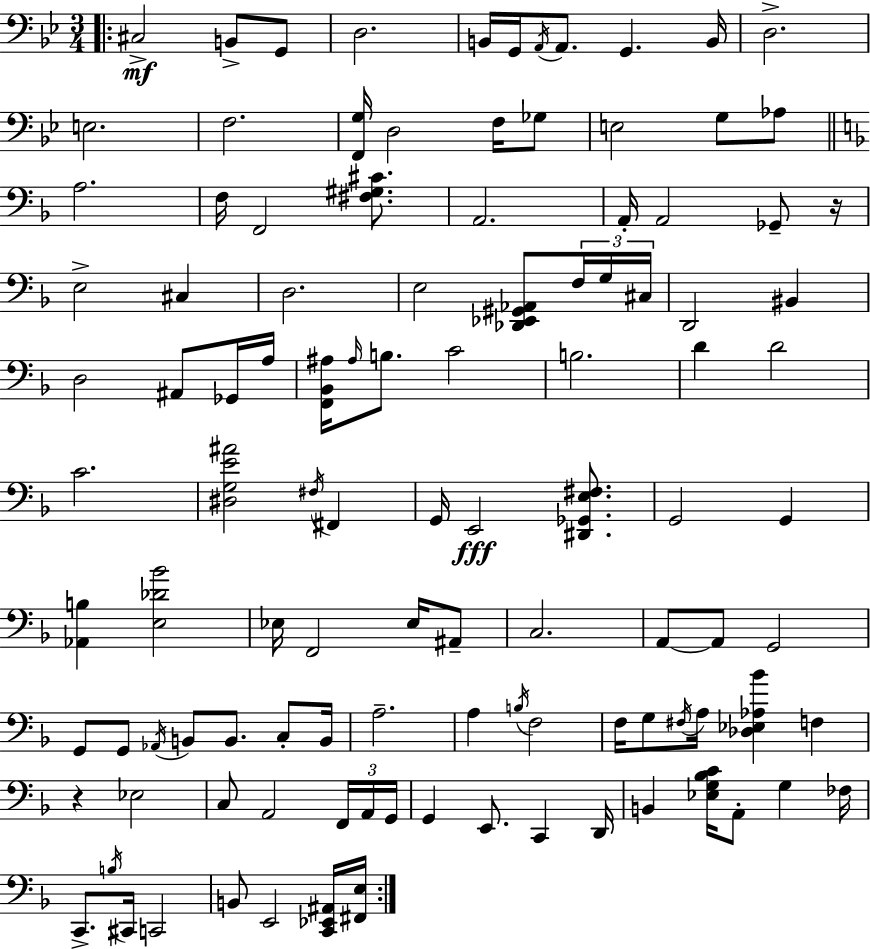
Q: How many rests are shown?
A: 2